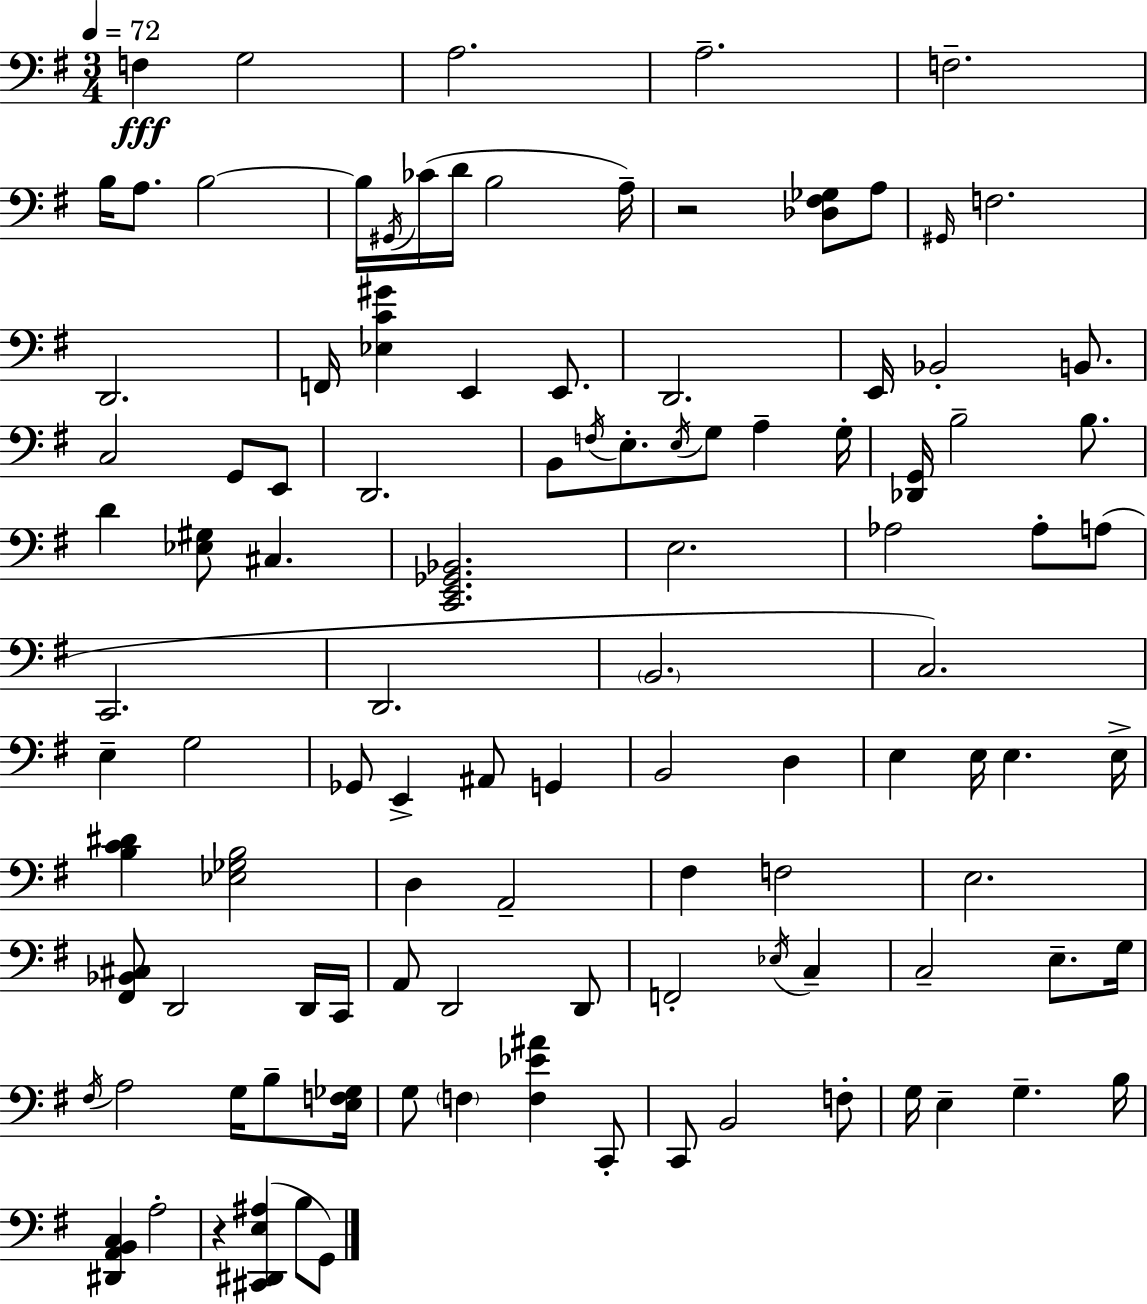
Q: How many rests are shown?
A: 2